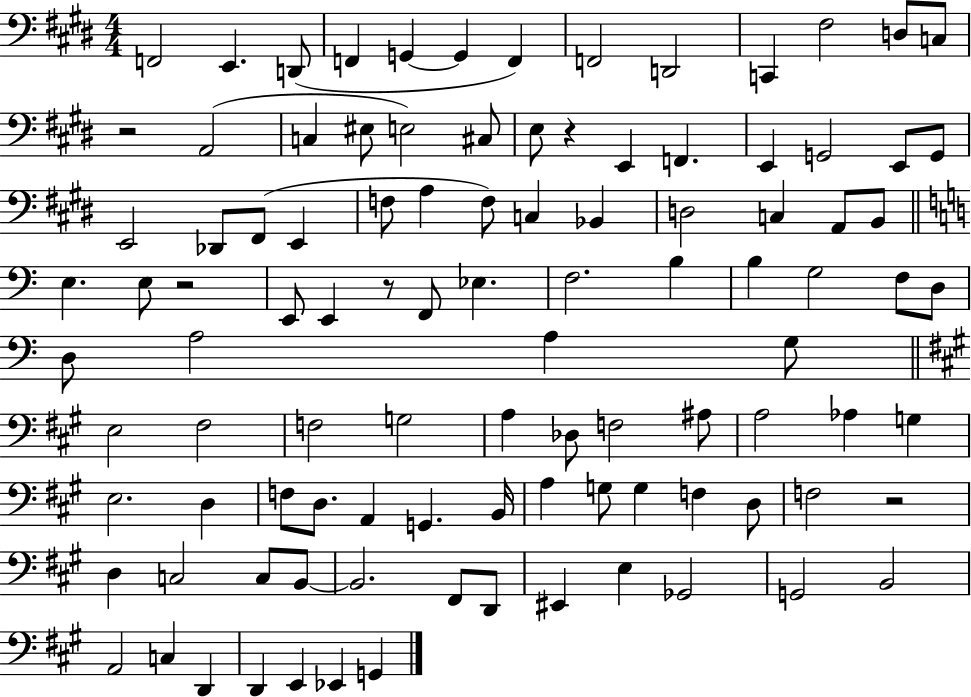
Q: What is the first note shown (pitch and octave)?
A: F2